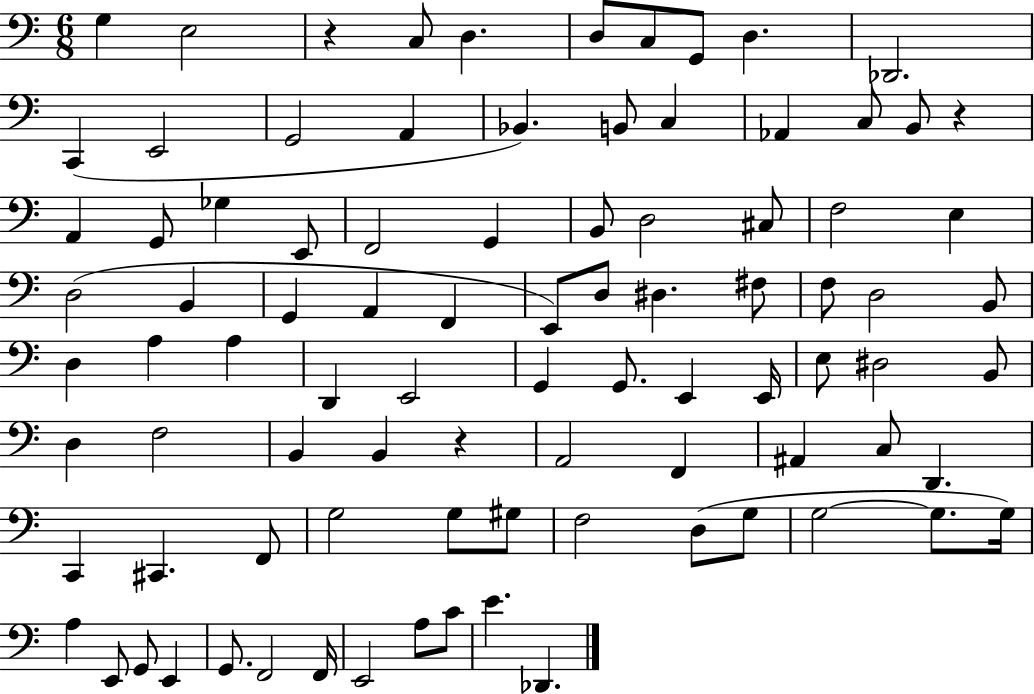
G3/q E3/h R/q C3/e D3/q. D3/e C3/e G2/e D3/q. Db2/h. C2/q E2/h G2/h A2/q Bb2/q. B2/e C3/q Ab2/q C3/e B2/e R/q A2/q G2/e Gb3/q E2/e F2/h G2/q B2/e D3/h C#3/e F3/h E3/q D3/h B2/q G2/q A2/q F2/q E2/e D3/e D#3/q. F#3/e F3/e D3/h B2/e D3/q A3/q A3/q D2/q E2/h G2/q G2/e. E2/q E2/s E3/e D#3/h B2/e D3/q F3/h B2/q B2/q R/q A2/h F2/q A#2/q C3/e D2/q. C2/q C#2/q. F2/e G3/h G3/e G#3/e F3/h D3/e G3/e G3/h G3/e. G3/s A3/q E2/e G2/e E2/q G2/e. F2/h F2/s E2/h A3/e C4/e E4/q. Db2/q.